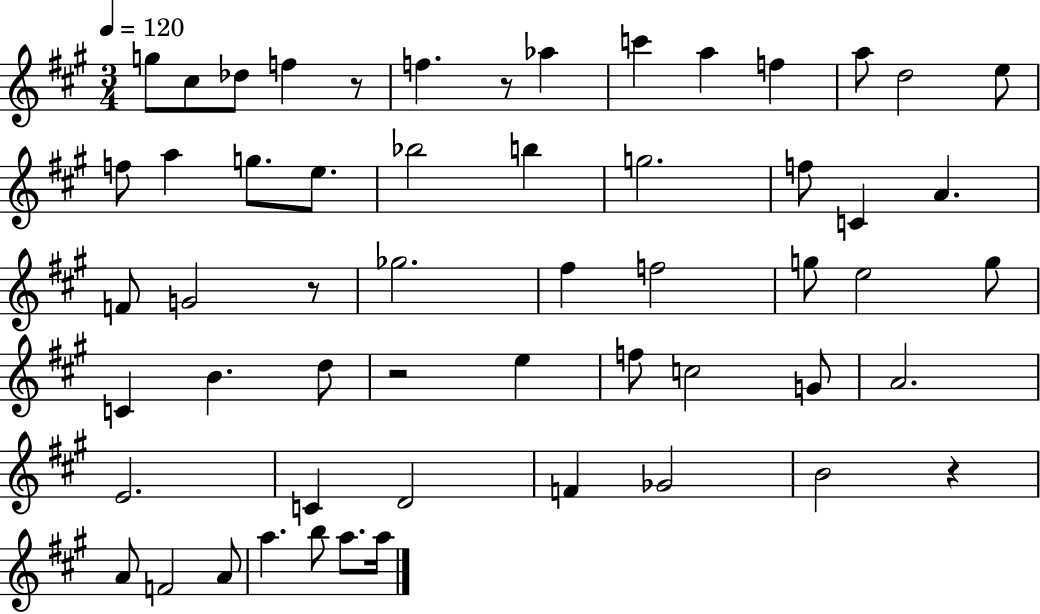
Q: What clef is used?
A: treble